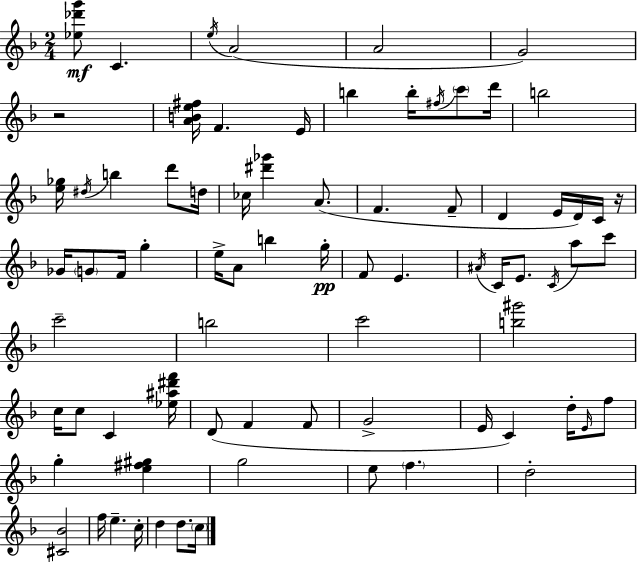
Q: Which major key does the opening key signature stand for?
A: F major